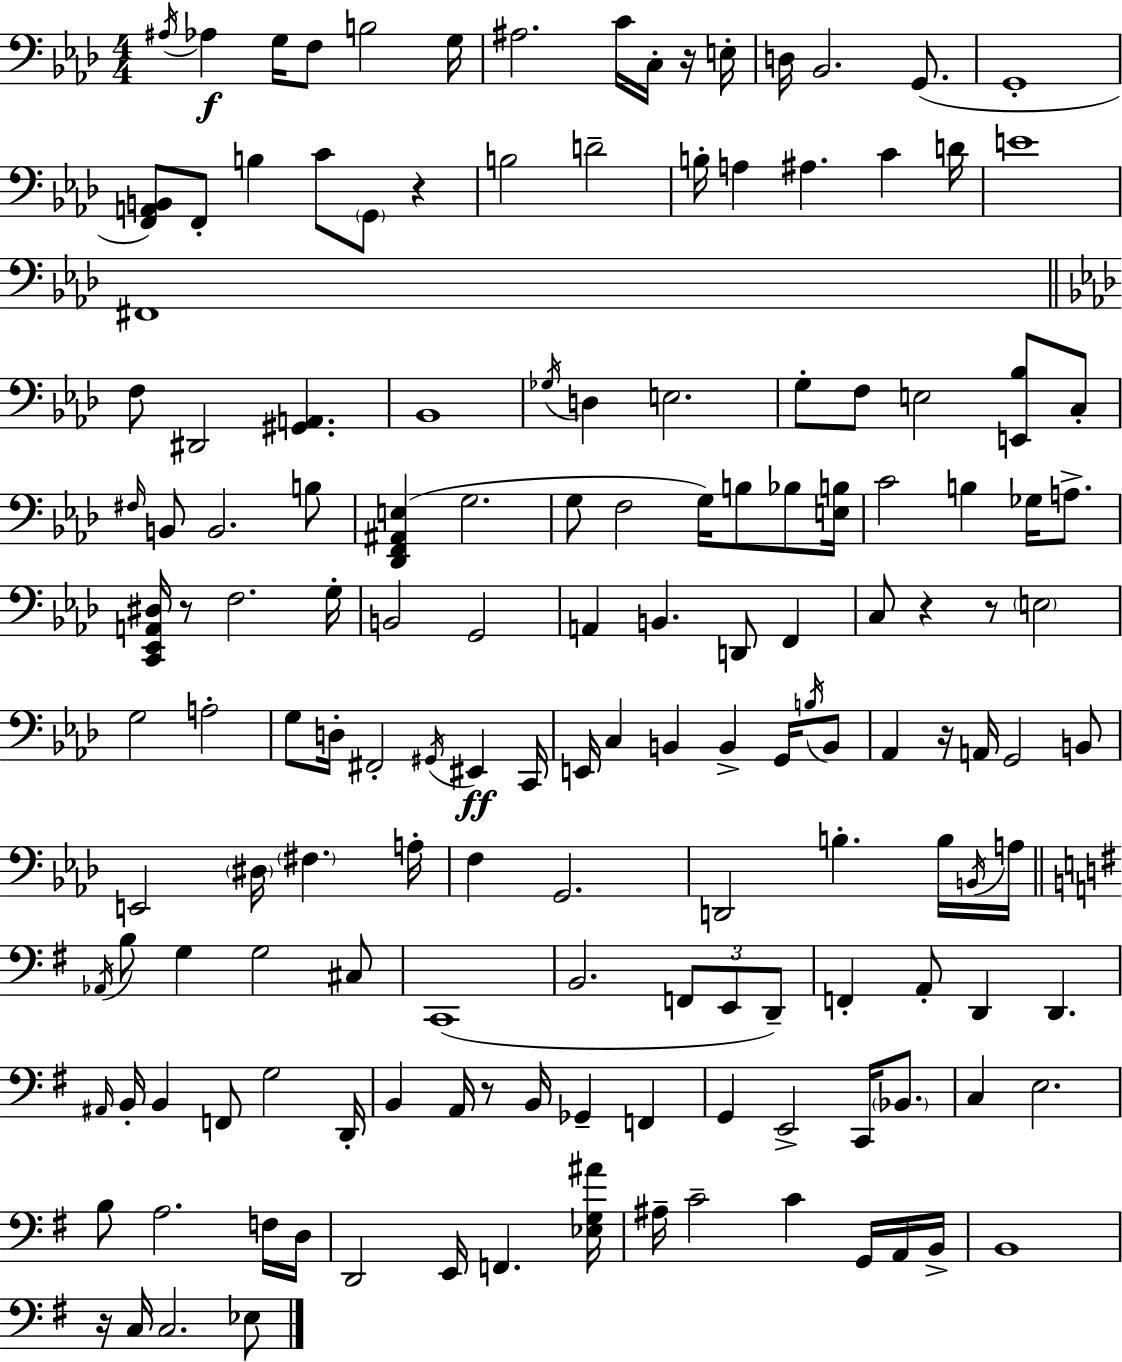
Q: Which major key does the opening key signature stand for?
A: Ab major